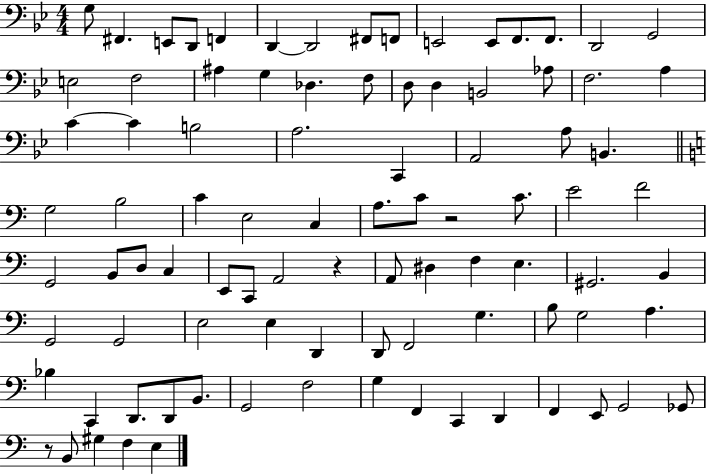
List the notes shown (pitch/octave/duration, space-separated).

G3/e F#2/q. E2/e D2/e F2/q D2/q D2/h F#2/e F2/e E2/h E2/e F2/e. F2/e. D2/h G2/h E3/h F3/h A#3/q G3/q Db3/q. F3/e D3/e D3/q B2/h Ab3/e F3/h. A3/q C4/q C4/q B3/h A3/h. C2/q A2/h A3/e B2/q. G3/h B3/h C4/q E3/h C3/q A3/e. C4/e R/h C4/e. E4/h F4/h G2/h B2/e D3/e C3/q E2/e C2/e A2/h R/q A2/e D#3/q F3/q E3/q. G#2/h. B2/q G2/h G2/h E3/h E3/q D2/q D2/e F2/h G3/q. B3/e G3/h A3/q. Bb3/q C2/q D2/e. D2/e B2/e. G2/h F3/h G3/q F2/q C2/q D2/q F2/q E2/e G2/h Gb2/e R/e B2/e G#3/q F3/q E3/q